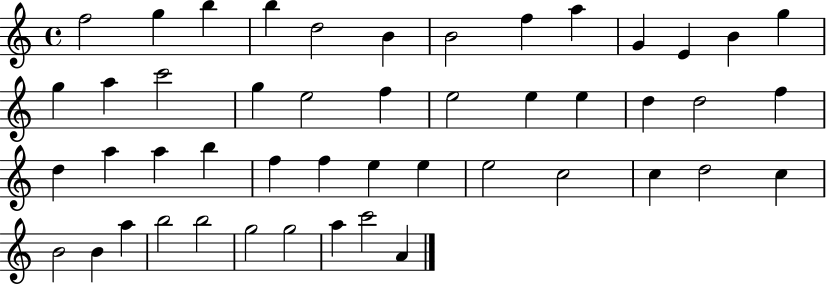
X:1
T:
M:C
L:1/8
K:C
f4 g2 b2 | b2 d4 B2 | B4 f2 a2 | G2 E2 B2 g2 |
g2 a2 c'4 | g2 e4 f2 | e4 e2 e2 | d2 d4 f2 |
d2 a2 a2 b2 | f2 f2 e2 e2 | e4 c4 | c2 d4 c2 |
B4 B2 a2 | b4 b4 | g4 g4 | a2 c'4 A2 |]